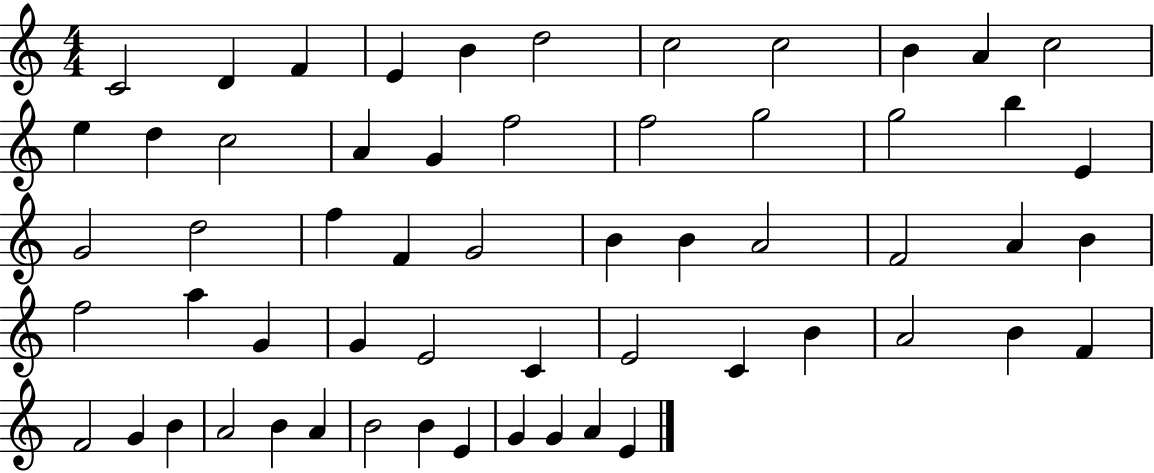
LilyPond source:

{
  \clef treble
  \numericTimeSignature
  \time 4/4
  \key c \major
  c'2 d'4 f'4 | e'4 b'4 d''2 | c''2 c''2 | b'4 a'4 c''2 | \break e''4 d''4 c''2 | a'4 g'4 f''2 | f''2 g''2 | g''2 b''4 e'4 | \break g'2 d''2 | f''4 f'4 g'2 | b'4 b'4 a'2 | f'2 a'4 b'4 | \break f''2 a''4 g'4 | g'4 e'2 c'4 | e'2 c'4 b'4 | a'2 b'4 f'4 | \break f'2 g'4 b'4 | a'2 b'4 a'4 | b'2 b'4 e'4 | g'4 g'4 a'4 e'4 | \break \bar "|."
}